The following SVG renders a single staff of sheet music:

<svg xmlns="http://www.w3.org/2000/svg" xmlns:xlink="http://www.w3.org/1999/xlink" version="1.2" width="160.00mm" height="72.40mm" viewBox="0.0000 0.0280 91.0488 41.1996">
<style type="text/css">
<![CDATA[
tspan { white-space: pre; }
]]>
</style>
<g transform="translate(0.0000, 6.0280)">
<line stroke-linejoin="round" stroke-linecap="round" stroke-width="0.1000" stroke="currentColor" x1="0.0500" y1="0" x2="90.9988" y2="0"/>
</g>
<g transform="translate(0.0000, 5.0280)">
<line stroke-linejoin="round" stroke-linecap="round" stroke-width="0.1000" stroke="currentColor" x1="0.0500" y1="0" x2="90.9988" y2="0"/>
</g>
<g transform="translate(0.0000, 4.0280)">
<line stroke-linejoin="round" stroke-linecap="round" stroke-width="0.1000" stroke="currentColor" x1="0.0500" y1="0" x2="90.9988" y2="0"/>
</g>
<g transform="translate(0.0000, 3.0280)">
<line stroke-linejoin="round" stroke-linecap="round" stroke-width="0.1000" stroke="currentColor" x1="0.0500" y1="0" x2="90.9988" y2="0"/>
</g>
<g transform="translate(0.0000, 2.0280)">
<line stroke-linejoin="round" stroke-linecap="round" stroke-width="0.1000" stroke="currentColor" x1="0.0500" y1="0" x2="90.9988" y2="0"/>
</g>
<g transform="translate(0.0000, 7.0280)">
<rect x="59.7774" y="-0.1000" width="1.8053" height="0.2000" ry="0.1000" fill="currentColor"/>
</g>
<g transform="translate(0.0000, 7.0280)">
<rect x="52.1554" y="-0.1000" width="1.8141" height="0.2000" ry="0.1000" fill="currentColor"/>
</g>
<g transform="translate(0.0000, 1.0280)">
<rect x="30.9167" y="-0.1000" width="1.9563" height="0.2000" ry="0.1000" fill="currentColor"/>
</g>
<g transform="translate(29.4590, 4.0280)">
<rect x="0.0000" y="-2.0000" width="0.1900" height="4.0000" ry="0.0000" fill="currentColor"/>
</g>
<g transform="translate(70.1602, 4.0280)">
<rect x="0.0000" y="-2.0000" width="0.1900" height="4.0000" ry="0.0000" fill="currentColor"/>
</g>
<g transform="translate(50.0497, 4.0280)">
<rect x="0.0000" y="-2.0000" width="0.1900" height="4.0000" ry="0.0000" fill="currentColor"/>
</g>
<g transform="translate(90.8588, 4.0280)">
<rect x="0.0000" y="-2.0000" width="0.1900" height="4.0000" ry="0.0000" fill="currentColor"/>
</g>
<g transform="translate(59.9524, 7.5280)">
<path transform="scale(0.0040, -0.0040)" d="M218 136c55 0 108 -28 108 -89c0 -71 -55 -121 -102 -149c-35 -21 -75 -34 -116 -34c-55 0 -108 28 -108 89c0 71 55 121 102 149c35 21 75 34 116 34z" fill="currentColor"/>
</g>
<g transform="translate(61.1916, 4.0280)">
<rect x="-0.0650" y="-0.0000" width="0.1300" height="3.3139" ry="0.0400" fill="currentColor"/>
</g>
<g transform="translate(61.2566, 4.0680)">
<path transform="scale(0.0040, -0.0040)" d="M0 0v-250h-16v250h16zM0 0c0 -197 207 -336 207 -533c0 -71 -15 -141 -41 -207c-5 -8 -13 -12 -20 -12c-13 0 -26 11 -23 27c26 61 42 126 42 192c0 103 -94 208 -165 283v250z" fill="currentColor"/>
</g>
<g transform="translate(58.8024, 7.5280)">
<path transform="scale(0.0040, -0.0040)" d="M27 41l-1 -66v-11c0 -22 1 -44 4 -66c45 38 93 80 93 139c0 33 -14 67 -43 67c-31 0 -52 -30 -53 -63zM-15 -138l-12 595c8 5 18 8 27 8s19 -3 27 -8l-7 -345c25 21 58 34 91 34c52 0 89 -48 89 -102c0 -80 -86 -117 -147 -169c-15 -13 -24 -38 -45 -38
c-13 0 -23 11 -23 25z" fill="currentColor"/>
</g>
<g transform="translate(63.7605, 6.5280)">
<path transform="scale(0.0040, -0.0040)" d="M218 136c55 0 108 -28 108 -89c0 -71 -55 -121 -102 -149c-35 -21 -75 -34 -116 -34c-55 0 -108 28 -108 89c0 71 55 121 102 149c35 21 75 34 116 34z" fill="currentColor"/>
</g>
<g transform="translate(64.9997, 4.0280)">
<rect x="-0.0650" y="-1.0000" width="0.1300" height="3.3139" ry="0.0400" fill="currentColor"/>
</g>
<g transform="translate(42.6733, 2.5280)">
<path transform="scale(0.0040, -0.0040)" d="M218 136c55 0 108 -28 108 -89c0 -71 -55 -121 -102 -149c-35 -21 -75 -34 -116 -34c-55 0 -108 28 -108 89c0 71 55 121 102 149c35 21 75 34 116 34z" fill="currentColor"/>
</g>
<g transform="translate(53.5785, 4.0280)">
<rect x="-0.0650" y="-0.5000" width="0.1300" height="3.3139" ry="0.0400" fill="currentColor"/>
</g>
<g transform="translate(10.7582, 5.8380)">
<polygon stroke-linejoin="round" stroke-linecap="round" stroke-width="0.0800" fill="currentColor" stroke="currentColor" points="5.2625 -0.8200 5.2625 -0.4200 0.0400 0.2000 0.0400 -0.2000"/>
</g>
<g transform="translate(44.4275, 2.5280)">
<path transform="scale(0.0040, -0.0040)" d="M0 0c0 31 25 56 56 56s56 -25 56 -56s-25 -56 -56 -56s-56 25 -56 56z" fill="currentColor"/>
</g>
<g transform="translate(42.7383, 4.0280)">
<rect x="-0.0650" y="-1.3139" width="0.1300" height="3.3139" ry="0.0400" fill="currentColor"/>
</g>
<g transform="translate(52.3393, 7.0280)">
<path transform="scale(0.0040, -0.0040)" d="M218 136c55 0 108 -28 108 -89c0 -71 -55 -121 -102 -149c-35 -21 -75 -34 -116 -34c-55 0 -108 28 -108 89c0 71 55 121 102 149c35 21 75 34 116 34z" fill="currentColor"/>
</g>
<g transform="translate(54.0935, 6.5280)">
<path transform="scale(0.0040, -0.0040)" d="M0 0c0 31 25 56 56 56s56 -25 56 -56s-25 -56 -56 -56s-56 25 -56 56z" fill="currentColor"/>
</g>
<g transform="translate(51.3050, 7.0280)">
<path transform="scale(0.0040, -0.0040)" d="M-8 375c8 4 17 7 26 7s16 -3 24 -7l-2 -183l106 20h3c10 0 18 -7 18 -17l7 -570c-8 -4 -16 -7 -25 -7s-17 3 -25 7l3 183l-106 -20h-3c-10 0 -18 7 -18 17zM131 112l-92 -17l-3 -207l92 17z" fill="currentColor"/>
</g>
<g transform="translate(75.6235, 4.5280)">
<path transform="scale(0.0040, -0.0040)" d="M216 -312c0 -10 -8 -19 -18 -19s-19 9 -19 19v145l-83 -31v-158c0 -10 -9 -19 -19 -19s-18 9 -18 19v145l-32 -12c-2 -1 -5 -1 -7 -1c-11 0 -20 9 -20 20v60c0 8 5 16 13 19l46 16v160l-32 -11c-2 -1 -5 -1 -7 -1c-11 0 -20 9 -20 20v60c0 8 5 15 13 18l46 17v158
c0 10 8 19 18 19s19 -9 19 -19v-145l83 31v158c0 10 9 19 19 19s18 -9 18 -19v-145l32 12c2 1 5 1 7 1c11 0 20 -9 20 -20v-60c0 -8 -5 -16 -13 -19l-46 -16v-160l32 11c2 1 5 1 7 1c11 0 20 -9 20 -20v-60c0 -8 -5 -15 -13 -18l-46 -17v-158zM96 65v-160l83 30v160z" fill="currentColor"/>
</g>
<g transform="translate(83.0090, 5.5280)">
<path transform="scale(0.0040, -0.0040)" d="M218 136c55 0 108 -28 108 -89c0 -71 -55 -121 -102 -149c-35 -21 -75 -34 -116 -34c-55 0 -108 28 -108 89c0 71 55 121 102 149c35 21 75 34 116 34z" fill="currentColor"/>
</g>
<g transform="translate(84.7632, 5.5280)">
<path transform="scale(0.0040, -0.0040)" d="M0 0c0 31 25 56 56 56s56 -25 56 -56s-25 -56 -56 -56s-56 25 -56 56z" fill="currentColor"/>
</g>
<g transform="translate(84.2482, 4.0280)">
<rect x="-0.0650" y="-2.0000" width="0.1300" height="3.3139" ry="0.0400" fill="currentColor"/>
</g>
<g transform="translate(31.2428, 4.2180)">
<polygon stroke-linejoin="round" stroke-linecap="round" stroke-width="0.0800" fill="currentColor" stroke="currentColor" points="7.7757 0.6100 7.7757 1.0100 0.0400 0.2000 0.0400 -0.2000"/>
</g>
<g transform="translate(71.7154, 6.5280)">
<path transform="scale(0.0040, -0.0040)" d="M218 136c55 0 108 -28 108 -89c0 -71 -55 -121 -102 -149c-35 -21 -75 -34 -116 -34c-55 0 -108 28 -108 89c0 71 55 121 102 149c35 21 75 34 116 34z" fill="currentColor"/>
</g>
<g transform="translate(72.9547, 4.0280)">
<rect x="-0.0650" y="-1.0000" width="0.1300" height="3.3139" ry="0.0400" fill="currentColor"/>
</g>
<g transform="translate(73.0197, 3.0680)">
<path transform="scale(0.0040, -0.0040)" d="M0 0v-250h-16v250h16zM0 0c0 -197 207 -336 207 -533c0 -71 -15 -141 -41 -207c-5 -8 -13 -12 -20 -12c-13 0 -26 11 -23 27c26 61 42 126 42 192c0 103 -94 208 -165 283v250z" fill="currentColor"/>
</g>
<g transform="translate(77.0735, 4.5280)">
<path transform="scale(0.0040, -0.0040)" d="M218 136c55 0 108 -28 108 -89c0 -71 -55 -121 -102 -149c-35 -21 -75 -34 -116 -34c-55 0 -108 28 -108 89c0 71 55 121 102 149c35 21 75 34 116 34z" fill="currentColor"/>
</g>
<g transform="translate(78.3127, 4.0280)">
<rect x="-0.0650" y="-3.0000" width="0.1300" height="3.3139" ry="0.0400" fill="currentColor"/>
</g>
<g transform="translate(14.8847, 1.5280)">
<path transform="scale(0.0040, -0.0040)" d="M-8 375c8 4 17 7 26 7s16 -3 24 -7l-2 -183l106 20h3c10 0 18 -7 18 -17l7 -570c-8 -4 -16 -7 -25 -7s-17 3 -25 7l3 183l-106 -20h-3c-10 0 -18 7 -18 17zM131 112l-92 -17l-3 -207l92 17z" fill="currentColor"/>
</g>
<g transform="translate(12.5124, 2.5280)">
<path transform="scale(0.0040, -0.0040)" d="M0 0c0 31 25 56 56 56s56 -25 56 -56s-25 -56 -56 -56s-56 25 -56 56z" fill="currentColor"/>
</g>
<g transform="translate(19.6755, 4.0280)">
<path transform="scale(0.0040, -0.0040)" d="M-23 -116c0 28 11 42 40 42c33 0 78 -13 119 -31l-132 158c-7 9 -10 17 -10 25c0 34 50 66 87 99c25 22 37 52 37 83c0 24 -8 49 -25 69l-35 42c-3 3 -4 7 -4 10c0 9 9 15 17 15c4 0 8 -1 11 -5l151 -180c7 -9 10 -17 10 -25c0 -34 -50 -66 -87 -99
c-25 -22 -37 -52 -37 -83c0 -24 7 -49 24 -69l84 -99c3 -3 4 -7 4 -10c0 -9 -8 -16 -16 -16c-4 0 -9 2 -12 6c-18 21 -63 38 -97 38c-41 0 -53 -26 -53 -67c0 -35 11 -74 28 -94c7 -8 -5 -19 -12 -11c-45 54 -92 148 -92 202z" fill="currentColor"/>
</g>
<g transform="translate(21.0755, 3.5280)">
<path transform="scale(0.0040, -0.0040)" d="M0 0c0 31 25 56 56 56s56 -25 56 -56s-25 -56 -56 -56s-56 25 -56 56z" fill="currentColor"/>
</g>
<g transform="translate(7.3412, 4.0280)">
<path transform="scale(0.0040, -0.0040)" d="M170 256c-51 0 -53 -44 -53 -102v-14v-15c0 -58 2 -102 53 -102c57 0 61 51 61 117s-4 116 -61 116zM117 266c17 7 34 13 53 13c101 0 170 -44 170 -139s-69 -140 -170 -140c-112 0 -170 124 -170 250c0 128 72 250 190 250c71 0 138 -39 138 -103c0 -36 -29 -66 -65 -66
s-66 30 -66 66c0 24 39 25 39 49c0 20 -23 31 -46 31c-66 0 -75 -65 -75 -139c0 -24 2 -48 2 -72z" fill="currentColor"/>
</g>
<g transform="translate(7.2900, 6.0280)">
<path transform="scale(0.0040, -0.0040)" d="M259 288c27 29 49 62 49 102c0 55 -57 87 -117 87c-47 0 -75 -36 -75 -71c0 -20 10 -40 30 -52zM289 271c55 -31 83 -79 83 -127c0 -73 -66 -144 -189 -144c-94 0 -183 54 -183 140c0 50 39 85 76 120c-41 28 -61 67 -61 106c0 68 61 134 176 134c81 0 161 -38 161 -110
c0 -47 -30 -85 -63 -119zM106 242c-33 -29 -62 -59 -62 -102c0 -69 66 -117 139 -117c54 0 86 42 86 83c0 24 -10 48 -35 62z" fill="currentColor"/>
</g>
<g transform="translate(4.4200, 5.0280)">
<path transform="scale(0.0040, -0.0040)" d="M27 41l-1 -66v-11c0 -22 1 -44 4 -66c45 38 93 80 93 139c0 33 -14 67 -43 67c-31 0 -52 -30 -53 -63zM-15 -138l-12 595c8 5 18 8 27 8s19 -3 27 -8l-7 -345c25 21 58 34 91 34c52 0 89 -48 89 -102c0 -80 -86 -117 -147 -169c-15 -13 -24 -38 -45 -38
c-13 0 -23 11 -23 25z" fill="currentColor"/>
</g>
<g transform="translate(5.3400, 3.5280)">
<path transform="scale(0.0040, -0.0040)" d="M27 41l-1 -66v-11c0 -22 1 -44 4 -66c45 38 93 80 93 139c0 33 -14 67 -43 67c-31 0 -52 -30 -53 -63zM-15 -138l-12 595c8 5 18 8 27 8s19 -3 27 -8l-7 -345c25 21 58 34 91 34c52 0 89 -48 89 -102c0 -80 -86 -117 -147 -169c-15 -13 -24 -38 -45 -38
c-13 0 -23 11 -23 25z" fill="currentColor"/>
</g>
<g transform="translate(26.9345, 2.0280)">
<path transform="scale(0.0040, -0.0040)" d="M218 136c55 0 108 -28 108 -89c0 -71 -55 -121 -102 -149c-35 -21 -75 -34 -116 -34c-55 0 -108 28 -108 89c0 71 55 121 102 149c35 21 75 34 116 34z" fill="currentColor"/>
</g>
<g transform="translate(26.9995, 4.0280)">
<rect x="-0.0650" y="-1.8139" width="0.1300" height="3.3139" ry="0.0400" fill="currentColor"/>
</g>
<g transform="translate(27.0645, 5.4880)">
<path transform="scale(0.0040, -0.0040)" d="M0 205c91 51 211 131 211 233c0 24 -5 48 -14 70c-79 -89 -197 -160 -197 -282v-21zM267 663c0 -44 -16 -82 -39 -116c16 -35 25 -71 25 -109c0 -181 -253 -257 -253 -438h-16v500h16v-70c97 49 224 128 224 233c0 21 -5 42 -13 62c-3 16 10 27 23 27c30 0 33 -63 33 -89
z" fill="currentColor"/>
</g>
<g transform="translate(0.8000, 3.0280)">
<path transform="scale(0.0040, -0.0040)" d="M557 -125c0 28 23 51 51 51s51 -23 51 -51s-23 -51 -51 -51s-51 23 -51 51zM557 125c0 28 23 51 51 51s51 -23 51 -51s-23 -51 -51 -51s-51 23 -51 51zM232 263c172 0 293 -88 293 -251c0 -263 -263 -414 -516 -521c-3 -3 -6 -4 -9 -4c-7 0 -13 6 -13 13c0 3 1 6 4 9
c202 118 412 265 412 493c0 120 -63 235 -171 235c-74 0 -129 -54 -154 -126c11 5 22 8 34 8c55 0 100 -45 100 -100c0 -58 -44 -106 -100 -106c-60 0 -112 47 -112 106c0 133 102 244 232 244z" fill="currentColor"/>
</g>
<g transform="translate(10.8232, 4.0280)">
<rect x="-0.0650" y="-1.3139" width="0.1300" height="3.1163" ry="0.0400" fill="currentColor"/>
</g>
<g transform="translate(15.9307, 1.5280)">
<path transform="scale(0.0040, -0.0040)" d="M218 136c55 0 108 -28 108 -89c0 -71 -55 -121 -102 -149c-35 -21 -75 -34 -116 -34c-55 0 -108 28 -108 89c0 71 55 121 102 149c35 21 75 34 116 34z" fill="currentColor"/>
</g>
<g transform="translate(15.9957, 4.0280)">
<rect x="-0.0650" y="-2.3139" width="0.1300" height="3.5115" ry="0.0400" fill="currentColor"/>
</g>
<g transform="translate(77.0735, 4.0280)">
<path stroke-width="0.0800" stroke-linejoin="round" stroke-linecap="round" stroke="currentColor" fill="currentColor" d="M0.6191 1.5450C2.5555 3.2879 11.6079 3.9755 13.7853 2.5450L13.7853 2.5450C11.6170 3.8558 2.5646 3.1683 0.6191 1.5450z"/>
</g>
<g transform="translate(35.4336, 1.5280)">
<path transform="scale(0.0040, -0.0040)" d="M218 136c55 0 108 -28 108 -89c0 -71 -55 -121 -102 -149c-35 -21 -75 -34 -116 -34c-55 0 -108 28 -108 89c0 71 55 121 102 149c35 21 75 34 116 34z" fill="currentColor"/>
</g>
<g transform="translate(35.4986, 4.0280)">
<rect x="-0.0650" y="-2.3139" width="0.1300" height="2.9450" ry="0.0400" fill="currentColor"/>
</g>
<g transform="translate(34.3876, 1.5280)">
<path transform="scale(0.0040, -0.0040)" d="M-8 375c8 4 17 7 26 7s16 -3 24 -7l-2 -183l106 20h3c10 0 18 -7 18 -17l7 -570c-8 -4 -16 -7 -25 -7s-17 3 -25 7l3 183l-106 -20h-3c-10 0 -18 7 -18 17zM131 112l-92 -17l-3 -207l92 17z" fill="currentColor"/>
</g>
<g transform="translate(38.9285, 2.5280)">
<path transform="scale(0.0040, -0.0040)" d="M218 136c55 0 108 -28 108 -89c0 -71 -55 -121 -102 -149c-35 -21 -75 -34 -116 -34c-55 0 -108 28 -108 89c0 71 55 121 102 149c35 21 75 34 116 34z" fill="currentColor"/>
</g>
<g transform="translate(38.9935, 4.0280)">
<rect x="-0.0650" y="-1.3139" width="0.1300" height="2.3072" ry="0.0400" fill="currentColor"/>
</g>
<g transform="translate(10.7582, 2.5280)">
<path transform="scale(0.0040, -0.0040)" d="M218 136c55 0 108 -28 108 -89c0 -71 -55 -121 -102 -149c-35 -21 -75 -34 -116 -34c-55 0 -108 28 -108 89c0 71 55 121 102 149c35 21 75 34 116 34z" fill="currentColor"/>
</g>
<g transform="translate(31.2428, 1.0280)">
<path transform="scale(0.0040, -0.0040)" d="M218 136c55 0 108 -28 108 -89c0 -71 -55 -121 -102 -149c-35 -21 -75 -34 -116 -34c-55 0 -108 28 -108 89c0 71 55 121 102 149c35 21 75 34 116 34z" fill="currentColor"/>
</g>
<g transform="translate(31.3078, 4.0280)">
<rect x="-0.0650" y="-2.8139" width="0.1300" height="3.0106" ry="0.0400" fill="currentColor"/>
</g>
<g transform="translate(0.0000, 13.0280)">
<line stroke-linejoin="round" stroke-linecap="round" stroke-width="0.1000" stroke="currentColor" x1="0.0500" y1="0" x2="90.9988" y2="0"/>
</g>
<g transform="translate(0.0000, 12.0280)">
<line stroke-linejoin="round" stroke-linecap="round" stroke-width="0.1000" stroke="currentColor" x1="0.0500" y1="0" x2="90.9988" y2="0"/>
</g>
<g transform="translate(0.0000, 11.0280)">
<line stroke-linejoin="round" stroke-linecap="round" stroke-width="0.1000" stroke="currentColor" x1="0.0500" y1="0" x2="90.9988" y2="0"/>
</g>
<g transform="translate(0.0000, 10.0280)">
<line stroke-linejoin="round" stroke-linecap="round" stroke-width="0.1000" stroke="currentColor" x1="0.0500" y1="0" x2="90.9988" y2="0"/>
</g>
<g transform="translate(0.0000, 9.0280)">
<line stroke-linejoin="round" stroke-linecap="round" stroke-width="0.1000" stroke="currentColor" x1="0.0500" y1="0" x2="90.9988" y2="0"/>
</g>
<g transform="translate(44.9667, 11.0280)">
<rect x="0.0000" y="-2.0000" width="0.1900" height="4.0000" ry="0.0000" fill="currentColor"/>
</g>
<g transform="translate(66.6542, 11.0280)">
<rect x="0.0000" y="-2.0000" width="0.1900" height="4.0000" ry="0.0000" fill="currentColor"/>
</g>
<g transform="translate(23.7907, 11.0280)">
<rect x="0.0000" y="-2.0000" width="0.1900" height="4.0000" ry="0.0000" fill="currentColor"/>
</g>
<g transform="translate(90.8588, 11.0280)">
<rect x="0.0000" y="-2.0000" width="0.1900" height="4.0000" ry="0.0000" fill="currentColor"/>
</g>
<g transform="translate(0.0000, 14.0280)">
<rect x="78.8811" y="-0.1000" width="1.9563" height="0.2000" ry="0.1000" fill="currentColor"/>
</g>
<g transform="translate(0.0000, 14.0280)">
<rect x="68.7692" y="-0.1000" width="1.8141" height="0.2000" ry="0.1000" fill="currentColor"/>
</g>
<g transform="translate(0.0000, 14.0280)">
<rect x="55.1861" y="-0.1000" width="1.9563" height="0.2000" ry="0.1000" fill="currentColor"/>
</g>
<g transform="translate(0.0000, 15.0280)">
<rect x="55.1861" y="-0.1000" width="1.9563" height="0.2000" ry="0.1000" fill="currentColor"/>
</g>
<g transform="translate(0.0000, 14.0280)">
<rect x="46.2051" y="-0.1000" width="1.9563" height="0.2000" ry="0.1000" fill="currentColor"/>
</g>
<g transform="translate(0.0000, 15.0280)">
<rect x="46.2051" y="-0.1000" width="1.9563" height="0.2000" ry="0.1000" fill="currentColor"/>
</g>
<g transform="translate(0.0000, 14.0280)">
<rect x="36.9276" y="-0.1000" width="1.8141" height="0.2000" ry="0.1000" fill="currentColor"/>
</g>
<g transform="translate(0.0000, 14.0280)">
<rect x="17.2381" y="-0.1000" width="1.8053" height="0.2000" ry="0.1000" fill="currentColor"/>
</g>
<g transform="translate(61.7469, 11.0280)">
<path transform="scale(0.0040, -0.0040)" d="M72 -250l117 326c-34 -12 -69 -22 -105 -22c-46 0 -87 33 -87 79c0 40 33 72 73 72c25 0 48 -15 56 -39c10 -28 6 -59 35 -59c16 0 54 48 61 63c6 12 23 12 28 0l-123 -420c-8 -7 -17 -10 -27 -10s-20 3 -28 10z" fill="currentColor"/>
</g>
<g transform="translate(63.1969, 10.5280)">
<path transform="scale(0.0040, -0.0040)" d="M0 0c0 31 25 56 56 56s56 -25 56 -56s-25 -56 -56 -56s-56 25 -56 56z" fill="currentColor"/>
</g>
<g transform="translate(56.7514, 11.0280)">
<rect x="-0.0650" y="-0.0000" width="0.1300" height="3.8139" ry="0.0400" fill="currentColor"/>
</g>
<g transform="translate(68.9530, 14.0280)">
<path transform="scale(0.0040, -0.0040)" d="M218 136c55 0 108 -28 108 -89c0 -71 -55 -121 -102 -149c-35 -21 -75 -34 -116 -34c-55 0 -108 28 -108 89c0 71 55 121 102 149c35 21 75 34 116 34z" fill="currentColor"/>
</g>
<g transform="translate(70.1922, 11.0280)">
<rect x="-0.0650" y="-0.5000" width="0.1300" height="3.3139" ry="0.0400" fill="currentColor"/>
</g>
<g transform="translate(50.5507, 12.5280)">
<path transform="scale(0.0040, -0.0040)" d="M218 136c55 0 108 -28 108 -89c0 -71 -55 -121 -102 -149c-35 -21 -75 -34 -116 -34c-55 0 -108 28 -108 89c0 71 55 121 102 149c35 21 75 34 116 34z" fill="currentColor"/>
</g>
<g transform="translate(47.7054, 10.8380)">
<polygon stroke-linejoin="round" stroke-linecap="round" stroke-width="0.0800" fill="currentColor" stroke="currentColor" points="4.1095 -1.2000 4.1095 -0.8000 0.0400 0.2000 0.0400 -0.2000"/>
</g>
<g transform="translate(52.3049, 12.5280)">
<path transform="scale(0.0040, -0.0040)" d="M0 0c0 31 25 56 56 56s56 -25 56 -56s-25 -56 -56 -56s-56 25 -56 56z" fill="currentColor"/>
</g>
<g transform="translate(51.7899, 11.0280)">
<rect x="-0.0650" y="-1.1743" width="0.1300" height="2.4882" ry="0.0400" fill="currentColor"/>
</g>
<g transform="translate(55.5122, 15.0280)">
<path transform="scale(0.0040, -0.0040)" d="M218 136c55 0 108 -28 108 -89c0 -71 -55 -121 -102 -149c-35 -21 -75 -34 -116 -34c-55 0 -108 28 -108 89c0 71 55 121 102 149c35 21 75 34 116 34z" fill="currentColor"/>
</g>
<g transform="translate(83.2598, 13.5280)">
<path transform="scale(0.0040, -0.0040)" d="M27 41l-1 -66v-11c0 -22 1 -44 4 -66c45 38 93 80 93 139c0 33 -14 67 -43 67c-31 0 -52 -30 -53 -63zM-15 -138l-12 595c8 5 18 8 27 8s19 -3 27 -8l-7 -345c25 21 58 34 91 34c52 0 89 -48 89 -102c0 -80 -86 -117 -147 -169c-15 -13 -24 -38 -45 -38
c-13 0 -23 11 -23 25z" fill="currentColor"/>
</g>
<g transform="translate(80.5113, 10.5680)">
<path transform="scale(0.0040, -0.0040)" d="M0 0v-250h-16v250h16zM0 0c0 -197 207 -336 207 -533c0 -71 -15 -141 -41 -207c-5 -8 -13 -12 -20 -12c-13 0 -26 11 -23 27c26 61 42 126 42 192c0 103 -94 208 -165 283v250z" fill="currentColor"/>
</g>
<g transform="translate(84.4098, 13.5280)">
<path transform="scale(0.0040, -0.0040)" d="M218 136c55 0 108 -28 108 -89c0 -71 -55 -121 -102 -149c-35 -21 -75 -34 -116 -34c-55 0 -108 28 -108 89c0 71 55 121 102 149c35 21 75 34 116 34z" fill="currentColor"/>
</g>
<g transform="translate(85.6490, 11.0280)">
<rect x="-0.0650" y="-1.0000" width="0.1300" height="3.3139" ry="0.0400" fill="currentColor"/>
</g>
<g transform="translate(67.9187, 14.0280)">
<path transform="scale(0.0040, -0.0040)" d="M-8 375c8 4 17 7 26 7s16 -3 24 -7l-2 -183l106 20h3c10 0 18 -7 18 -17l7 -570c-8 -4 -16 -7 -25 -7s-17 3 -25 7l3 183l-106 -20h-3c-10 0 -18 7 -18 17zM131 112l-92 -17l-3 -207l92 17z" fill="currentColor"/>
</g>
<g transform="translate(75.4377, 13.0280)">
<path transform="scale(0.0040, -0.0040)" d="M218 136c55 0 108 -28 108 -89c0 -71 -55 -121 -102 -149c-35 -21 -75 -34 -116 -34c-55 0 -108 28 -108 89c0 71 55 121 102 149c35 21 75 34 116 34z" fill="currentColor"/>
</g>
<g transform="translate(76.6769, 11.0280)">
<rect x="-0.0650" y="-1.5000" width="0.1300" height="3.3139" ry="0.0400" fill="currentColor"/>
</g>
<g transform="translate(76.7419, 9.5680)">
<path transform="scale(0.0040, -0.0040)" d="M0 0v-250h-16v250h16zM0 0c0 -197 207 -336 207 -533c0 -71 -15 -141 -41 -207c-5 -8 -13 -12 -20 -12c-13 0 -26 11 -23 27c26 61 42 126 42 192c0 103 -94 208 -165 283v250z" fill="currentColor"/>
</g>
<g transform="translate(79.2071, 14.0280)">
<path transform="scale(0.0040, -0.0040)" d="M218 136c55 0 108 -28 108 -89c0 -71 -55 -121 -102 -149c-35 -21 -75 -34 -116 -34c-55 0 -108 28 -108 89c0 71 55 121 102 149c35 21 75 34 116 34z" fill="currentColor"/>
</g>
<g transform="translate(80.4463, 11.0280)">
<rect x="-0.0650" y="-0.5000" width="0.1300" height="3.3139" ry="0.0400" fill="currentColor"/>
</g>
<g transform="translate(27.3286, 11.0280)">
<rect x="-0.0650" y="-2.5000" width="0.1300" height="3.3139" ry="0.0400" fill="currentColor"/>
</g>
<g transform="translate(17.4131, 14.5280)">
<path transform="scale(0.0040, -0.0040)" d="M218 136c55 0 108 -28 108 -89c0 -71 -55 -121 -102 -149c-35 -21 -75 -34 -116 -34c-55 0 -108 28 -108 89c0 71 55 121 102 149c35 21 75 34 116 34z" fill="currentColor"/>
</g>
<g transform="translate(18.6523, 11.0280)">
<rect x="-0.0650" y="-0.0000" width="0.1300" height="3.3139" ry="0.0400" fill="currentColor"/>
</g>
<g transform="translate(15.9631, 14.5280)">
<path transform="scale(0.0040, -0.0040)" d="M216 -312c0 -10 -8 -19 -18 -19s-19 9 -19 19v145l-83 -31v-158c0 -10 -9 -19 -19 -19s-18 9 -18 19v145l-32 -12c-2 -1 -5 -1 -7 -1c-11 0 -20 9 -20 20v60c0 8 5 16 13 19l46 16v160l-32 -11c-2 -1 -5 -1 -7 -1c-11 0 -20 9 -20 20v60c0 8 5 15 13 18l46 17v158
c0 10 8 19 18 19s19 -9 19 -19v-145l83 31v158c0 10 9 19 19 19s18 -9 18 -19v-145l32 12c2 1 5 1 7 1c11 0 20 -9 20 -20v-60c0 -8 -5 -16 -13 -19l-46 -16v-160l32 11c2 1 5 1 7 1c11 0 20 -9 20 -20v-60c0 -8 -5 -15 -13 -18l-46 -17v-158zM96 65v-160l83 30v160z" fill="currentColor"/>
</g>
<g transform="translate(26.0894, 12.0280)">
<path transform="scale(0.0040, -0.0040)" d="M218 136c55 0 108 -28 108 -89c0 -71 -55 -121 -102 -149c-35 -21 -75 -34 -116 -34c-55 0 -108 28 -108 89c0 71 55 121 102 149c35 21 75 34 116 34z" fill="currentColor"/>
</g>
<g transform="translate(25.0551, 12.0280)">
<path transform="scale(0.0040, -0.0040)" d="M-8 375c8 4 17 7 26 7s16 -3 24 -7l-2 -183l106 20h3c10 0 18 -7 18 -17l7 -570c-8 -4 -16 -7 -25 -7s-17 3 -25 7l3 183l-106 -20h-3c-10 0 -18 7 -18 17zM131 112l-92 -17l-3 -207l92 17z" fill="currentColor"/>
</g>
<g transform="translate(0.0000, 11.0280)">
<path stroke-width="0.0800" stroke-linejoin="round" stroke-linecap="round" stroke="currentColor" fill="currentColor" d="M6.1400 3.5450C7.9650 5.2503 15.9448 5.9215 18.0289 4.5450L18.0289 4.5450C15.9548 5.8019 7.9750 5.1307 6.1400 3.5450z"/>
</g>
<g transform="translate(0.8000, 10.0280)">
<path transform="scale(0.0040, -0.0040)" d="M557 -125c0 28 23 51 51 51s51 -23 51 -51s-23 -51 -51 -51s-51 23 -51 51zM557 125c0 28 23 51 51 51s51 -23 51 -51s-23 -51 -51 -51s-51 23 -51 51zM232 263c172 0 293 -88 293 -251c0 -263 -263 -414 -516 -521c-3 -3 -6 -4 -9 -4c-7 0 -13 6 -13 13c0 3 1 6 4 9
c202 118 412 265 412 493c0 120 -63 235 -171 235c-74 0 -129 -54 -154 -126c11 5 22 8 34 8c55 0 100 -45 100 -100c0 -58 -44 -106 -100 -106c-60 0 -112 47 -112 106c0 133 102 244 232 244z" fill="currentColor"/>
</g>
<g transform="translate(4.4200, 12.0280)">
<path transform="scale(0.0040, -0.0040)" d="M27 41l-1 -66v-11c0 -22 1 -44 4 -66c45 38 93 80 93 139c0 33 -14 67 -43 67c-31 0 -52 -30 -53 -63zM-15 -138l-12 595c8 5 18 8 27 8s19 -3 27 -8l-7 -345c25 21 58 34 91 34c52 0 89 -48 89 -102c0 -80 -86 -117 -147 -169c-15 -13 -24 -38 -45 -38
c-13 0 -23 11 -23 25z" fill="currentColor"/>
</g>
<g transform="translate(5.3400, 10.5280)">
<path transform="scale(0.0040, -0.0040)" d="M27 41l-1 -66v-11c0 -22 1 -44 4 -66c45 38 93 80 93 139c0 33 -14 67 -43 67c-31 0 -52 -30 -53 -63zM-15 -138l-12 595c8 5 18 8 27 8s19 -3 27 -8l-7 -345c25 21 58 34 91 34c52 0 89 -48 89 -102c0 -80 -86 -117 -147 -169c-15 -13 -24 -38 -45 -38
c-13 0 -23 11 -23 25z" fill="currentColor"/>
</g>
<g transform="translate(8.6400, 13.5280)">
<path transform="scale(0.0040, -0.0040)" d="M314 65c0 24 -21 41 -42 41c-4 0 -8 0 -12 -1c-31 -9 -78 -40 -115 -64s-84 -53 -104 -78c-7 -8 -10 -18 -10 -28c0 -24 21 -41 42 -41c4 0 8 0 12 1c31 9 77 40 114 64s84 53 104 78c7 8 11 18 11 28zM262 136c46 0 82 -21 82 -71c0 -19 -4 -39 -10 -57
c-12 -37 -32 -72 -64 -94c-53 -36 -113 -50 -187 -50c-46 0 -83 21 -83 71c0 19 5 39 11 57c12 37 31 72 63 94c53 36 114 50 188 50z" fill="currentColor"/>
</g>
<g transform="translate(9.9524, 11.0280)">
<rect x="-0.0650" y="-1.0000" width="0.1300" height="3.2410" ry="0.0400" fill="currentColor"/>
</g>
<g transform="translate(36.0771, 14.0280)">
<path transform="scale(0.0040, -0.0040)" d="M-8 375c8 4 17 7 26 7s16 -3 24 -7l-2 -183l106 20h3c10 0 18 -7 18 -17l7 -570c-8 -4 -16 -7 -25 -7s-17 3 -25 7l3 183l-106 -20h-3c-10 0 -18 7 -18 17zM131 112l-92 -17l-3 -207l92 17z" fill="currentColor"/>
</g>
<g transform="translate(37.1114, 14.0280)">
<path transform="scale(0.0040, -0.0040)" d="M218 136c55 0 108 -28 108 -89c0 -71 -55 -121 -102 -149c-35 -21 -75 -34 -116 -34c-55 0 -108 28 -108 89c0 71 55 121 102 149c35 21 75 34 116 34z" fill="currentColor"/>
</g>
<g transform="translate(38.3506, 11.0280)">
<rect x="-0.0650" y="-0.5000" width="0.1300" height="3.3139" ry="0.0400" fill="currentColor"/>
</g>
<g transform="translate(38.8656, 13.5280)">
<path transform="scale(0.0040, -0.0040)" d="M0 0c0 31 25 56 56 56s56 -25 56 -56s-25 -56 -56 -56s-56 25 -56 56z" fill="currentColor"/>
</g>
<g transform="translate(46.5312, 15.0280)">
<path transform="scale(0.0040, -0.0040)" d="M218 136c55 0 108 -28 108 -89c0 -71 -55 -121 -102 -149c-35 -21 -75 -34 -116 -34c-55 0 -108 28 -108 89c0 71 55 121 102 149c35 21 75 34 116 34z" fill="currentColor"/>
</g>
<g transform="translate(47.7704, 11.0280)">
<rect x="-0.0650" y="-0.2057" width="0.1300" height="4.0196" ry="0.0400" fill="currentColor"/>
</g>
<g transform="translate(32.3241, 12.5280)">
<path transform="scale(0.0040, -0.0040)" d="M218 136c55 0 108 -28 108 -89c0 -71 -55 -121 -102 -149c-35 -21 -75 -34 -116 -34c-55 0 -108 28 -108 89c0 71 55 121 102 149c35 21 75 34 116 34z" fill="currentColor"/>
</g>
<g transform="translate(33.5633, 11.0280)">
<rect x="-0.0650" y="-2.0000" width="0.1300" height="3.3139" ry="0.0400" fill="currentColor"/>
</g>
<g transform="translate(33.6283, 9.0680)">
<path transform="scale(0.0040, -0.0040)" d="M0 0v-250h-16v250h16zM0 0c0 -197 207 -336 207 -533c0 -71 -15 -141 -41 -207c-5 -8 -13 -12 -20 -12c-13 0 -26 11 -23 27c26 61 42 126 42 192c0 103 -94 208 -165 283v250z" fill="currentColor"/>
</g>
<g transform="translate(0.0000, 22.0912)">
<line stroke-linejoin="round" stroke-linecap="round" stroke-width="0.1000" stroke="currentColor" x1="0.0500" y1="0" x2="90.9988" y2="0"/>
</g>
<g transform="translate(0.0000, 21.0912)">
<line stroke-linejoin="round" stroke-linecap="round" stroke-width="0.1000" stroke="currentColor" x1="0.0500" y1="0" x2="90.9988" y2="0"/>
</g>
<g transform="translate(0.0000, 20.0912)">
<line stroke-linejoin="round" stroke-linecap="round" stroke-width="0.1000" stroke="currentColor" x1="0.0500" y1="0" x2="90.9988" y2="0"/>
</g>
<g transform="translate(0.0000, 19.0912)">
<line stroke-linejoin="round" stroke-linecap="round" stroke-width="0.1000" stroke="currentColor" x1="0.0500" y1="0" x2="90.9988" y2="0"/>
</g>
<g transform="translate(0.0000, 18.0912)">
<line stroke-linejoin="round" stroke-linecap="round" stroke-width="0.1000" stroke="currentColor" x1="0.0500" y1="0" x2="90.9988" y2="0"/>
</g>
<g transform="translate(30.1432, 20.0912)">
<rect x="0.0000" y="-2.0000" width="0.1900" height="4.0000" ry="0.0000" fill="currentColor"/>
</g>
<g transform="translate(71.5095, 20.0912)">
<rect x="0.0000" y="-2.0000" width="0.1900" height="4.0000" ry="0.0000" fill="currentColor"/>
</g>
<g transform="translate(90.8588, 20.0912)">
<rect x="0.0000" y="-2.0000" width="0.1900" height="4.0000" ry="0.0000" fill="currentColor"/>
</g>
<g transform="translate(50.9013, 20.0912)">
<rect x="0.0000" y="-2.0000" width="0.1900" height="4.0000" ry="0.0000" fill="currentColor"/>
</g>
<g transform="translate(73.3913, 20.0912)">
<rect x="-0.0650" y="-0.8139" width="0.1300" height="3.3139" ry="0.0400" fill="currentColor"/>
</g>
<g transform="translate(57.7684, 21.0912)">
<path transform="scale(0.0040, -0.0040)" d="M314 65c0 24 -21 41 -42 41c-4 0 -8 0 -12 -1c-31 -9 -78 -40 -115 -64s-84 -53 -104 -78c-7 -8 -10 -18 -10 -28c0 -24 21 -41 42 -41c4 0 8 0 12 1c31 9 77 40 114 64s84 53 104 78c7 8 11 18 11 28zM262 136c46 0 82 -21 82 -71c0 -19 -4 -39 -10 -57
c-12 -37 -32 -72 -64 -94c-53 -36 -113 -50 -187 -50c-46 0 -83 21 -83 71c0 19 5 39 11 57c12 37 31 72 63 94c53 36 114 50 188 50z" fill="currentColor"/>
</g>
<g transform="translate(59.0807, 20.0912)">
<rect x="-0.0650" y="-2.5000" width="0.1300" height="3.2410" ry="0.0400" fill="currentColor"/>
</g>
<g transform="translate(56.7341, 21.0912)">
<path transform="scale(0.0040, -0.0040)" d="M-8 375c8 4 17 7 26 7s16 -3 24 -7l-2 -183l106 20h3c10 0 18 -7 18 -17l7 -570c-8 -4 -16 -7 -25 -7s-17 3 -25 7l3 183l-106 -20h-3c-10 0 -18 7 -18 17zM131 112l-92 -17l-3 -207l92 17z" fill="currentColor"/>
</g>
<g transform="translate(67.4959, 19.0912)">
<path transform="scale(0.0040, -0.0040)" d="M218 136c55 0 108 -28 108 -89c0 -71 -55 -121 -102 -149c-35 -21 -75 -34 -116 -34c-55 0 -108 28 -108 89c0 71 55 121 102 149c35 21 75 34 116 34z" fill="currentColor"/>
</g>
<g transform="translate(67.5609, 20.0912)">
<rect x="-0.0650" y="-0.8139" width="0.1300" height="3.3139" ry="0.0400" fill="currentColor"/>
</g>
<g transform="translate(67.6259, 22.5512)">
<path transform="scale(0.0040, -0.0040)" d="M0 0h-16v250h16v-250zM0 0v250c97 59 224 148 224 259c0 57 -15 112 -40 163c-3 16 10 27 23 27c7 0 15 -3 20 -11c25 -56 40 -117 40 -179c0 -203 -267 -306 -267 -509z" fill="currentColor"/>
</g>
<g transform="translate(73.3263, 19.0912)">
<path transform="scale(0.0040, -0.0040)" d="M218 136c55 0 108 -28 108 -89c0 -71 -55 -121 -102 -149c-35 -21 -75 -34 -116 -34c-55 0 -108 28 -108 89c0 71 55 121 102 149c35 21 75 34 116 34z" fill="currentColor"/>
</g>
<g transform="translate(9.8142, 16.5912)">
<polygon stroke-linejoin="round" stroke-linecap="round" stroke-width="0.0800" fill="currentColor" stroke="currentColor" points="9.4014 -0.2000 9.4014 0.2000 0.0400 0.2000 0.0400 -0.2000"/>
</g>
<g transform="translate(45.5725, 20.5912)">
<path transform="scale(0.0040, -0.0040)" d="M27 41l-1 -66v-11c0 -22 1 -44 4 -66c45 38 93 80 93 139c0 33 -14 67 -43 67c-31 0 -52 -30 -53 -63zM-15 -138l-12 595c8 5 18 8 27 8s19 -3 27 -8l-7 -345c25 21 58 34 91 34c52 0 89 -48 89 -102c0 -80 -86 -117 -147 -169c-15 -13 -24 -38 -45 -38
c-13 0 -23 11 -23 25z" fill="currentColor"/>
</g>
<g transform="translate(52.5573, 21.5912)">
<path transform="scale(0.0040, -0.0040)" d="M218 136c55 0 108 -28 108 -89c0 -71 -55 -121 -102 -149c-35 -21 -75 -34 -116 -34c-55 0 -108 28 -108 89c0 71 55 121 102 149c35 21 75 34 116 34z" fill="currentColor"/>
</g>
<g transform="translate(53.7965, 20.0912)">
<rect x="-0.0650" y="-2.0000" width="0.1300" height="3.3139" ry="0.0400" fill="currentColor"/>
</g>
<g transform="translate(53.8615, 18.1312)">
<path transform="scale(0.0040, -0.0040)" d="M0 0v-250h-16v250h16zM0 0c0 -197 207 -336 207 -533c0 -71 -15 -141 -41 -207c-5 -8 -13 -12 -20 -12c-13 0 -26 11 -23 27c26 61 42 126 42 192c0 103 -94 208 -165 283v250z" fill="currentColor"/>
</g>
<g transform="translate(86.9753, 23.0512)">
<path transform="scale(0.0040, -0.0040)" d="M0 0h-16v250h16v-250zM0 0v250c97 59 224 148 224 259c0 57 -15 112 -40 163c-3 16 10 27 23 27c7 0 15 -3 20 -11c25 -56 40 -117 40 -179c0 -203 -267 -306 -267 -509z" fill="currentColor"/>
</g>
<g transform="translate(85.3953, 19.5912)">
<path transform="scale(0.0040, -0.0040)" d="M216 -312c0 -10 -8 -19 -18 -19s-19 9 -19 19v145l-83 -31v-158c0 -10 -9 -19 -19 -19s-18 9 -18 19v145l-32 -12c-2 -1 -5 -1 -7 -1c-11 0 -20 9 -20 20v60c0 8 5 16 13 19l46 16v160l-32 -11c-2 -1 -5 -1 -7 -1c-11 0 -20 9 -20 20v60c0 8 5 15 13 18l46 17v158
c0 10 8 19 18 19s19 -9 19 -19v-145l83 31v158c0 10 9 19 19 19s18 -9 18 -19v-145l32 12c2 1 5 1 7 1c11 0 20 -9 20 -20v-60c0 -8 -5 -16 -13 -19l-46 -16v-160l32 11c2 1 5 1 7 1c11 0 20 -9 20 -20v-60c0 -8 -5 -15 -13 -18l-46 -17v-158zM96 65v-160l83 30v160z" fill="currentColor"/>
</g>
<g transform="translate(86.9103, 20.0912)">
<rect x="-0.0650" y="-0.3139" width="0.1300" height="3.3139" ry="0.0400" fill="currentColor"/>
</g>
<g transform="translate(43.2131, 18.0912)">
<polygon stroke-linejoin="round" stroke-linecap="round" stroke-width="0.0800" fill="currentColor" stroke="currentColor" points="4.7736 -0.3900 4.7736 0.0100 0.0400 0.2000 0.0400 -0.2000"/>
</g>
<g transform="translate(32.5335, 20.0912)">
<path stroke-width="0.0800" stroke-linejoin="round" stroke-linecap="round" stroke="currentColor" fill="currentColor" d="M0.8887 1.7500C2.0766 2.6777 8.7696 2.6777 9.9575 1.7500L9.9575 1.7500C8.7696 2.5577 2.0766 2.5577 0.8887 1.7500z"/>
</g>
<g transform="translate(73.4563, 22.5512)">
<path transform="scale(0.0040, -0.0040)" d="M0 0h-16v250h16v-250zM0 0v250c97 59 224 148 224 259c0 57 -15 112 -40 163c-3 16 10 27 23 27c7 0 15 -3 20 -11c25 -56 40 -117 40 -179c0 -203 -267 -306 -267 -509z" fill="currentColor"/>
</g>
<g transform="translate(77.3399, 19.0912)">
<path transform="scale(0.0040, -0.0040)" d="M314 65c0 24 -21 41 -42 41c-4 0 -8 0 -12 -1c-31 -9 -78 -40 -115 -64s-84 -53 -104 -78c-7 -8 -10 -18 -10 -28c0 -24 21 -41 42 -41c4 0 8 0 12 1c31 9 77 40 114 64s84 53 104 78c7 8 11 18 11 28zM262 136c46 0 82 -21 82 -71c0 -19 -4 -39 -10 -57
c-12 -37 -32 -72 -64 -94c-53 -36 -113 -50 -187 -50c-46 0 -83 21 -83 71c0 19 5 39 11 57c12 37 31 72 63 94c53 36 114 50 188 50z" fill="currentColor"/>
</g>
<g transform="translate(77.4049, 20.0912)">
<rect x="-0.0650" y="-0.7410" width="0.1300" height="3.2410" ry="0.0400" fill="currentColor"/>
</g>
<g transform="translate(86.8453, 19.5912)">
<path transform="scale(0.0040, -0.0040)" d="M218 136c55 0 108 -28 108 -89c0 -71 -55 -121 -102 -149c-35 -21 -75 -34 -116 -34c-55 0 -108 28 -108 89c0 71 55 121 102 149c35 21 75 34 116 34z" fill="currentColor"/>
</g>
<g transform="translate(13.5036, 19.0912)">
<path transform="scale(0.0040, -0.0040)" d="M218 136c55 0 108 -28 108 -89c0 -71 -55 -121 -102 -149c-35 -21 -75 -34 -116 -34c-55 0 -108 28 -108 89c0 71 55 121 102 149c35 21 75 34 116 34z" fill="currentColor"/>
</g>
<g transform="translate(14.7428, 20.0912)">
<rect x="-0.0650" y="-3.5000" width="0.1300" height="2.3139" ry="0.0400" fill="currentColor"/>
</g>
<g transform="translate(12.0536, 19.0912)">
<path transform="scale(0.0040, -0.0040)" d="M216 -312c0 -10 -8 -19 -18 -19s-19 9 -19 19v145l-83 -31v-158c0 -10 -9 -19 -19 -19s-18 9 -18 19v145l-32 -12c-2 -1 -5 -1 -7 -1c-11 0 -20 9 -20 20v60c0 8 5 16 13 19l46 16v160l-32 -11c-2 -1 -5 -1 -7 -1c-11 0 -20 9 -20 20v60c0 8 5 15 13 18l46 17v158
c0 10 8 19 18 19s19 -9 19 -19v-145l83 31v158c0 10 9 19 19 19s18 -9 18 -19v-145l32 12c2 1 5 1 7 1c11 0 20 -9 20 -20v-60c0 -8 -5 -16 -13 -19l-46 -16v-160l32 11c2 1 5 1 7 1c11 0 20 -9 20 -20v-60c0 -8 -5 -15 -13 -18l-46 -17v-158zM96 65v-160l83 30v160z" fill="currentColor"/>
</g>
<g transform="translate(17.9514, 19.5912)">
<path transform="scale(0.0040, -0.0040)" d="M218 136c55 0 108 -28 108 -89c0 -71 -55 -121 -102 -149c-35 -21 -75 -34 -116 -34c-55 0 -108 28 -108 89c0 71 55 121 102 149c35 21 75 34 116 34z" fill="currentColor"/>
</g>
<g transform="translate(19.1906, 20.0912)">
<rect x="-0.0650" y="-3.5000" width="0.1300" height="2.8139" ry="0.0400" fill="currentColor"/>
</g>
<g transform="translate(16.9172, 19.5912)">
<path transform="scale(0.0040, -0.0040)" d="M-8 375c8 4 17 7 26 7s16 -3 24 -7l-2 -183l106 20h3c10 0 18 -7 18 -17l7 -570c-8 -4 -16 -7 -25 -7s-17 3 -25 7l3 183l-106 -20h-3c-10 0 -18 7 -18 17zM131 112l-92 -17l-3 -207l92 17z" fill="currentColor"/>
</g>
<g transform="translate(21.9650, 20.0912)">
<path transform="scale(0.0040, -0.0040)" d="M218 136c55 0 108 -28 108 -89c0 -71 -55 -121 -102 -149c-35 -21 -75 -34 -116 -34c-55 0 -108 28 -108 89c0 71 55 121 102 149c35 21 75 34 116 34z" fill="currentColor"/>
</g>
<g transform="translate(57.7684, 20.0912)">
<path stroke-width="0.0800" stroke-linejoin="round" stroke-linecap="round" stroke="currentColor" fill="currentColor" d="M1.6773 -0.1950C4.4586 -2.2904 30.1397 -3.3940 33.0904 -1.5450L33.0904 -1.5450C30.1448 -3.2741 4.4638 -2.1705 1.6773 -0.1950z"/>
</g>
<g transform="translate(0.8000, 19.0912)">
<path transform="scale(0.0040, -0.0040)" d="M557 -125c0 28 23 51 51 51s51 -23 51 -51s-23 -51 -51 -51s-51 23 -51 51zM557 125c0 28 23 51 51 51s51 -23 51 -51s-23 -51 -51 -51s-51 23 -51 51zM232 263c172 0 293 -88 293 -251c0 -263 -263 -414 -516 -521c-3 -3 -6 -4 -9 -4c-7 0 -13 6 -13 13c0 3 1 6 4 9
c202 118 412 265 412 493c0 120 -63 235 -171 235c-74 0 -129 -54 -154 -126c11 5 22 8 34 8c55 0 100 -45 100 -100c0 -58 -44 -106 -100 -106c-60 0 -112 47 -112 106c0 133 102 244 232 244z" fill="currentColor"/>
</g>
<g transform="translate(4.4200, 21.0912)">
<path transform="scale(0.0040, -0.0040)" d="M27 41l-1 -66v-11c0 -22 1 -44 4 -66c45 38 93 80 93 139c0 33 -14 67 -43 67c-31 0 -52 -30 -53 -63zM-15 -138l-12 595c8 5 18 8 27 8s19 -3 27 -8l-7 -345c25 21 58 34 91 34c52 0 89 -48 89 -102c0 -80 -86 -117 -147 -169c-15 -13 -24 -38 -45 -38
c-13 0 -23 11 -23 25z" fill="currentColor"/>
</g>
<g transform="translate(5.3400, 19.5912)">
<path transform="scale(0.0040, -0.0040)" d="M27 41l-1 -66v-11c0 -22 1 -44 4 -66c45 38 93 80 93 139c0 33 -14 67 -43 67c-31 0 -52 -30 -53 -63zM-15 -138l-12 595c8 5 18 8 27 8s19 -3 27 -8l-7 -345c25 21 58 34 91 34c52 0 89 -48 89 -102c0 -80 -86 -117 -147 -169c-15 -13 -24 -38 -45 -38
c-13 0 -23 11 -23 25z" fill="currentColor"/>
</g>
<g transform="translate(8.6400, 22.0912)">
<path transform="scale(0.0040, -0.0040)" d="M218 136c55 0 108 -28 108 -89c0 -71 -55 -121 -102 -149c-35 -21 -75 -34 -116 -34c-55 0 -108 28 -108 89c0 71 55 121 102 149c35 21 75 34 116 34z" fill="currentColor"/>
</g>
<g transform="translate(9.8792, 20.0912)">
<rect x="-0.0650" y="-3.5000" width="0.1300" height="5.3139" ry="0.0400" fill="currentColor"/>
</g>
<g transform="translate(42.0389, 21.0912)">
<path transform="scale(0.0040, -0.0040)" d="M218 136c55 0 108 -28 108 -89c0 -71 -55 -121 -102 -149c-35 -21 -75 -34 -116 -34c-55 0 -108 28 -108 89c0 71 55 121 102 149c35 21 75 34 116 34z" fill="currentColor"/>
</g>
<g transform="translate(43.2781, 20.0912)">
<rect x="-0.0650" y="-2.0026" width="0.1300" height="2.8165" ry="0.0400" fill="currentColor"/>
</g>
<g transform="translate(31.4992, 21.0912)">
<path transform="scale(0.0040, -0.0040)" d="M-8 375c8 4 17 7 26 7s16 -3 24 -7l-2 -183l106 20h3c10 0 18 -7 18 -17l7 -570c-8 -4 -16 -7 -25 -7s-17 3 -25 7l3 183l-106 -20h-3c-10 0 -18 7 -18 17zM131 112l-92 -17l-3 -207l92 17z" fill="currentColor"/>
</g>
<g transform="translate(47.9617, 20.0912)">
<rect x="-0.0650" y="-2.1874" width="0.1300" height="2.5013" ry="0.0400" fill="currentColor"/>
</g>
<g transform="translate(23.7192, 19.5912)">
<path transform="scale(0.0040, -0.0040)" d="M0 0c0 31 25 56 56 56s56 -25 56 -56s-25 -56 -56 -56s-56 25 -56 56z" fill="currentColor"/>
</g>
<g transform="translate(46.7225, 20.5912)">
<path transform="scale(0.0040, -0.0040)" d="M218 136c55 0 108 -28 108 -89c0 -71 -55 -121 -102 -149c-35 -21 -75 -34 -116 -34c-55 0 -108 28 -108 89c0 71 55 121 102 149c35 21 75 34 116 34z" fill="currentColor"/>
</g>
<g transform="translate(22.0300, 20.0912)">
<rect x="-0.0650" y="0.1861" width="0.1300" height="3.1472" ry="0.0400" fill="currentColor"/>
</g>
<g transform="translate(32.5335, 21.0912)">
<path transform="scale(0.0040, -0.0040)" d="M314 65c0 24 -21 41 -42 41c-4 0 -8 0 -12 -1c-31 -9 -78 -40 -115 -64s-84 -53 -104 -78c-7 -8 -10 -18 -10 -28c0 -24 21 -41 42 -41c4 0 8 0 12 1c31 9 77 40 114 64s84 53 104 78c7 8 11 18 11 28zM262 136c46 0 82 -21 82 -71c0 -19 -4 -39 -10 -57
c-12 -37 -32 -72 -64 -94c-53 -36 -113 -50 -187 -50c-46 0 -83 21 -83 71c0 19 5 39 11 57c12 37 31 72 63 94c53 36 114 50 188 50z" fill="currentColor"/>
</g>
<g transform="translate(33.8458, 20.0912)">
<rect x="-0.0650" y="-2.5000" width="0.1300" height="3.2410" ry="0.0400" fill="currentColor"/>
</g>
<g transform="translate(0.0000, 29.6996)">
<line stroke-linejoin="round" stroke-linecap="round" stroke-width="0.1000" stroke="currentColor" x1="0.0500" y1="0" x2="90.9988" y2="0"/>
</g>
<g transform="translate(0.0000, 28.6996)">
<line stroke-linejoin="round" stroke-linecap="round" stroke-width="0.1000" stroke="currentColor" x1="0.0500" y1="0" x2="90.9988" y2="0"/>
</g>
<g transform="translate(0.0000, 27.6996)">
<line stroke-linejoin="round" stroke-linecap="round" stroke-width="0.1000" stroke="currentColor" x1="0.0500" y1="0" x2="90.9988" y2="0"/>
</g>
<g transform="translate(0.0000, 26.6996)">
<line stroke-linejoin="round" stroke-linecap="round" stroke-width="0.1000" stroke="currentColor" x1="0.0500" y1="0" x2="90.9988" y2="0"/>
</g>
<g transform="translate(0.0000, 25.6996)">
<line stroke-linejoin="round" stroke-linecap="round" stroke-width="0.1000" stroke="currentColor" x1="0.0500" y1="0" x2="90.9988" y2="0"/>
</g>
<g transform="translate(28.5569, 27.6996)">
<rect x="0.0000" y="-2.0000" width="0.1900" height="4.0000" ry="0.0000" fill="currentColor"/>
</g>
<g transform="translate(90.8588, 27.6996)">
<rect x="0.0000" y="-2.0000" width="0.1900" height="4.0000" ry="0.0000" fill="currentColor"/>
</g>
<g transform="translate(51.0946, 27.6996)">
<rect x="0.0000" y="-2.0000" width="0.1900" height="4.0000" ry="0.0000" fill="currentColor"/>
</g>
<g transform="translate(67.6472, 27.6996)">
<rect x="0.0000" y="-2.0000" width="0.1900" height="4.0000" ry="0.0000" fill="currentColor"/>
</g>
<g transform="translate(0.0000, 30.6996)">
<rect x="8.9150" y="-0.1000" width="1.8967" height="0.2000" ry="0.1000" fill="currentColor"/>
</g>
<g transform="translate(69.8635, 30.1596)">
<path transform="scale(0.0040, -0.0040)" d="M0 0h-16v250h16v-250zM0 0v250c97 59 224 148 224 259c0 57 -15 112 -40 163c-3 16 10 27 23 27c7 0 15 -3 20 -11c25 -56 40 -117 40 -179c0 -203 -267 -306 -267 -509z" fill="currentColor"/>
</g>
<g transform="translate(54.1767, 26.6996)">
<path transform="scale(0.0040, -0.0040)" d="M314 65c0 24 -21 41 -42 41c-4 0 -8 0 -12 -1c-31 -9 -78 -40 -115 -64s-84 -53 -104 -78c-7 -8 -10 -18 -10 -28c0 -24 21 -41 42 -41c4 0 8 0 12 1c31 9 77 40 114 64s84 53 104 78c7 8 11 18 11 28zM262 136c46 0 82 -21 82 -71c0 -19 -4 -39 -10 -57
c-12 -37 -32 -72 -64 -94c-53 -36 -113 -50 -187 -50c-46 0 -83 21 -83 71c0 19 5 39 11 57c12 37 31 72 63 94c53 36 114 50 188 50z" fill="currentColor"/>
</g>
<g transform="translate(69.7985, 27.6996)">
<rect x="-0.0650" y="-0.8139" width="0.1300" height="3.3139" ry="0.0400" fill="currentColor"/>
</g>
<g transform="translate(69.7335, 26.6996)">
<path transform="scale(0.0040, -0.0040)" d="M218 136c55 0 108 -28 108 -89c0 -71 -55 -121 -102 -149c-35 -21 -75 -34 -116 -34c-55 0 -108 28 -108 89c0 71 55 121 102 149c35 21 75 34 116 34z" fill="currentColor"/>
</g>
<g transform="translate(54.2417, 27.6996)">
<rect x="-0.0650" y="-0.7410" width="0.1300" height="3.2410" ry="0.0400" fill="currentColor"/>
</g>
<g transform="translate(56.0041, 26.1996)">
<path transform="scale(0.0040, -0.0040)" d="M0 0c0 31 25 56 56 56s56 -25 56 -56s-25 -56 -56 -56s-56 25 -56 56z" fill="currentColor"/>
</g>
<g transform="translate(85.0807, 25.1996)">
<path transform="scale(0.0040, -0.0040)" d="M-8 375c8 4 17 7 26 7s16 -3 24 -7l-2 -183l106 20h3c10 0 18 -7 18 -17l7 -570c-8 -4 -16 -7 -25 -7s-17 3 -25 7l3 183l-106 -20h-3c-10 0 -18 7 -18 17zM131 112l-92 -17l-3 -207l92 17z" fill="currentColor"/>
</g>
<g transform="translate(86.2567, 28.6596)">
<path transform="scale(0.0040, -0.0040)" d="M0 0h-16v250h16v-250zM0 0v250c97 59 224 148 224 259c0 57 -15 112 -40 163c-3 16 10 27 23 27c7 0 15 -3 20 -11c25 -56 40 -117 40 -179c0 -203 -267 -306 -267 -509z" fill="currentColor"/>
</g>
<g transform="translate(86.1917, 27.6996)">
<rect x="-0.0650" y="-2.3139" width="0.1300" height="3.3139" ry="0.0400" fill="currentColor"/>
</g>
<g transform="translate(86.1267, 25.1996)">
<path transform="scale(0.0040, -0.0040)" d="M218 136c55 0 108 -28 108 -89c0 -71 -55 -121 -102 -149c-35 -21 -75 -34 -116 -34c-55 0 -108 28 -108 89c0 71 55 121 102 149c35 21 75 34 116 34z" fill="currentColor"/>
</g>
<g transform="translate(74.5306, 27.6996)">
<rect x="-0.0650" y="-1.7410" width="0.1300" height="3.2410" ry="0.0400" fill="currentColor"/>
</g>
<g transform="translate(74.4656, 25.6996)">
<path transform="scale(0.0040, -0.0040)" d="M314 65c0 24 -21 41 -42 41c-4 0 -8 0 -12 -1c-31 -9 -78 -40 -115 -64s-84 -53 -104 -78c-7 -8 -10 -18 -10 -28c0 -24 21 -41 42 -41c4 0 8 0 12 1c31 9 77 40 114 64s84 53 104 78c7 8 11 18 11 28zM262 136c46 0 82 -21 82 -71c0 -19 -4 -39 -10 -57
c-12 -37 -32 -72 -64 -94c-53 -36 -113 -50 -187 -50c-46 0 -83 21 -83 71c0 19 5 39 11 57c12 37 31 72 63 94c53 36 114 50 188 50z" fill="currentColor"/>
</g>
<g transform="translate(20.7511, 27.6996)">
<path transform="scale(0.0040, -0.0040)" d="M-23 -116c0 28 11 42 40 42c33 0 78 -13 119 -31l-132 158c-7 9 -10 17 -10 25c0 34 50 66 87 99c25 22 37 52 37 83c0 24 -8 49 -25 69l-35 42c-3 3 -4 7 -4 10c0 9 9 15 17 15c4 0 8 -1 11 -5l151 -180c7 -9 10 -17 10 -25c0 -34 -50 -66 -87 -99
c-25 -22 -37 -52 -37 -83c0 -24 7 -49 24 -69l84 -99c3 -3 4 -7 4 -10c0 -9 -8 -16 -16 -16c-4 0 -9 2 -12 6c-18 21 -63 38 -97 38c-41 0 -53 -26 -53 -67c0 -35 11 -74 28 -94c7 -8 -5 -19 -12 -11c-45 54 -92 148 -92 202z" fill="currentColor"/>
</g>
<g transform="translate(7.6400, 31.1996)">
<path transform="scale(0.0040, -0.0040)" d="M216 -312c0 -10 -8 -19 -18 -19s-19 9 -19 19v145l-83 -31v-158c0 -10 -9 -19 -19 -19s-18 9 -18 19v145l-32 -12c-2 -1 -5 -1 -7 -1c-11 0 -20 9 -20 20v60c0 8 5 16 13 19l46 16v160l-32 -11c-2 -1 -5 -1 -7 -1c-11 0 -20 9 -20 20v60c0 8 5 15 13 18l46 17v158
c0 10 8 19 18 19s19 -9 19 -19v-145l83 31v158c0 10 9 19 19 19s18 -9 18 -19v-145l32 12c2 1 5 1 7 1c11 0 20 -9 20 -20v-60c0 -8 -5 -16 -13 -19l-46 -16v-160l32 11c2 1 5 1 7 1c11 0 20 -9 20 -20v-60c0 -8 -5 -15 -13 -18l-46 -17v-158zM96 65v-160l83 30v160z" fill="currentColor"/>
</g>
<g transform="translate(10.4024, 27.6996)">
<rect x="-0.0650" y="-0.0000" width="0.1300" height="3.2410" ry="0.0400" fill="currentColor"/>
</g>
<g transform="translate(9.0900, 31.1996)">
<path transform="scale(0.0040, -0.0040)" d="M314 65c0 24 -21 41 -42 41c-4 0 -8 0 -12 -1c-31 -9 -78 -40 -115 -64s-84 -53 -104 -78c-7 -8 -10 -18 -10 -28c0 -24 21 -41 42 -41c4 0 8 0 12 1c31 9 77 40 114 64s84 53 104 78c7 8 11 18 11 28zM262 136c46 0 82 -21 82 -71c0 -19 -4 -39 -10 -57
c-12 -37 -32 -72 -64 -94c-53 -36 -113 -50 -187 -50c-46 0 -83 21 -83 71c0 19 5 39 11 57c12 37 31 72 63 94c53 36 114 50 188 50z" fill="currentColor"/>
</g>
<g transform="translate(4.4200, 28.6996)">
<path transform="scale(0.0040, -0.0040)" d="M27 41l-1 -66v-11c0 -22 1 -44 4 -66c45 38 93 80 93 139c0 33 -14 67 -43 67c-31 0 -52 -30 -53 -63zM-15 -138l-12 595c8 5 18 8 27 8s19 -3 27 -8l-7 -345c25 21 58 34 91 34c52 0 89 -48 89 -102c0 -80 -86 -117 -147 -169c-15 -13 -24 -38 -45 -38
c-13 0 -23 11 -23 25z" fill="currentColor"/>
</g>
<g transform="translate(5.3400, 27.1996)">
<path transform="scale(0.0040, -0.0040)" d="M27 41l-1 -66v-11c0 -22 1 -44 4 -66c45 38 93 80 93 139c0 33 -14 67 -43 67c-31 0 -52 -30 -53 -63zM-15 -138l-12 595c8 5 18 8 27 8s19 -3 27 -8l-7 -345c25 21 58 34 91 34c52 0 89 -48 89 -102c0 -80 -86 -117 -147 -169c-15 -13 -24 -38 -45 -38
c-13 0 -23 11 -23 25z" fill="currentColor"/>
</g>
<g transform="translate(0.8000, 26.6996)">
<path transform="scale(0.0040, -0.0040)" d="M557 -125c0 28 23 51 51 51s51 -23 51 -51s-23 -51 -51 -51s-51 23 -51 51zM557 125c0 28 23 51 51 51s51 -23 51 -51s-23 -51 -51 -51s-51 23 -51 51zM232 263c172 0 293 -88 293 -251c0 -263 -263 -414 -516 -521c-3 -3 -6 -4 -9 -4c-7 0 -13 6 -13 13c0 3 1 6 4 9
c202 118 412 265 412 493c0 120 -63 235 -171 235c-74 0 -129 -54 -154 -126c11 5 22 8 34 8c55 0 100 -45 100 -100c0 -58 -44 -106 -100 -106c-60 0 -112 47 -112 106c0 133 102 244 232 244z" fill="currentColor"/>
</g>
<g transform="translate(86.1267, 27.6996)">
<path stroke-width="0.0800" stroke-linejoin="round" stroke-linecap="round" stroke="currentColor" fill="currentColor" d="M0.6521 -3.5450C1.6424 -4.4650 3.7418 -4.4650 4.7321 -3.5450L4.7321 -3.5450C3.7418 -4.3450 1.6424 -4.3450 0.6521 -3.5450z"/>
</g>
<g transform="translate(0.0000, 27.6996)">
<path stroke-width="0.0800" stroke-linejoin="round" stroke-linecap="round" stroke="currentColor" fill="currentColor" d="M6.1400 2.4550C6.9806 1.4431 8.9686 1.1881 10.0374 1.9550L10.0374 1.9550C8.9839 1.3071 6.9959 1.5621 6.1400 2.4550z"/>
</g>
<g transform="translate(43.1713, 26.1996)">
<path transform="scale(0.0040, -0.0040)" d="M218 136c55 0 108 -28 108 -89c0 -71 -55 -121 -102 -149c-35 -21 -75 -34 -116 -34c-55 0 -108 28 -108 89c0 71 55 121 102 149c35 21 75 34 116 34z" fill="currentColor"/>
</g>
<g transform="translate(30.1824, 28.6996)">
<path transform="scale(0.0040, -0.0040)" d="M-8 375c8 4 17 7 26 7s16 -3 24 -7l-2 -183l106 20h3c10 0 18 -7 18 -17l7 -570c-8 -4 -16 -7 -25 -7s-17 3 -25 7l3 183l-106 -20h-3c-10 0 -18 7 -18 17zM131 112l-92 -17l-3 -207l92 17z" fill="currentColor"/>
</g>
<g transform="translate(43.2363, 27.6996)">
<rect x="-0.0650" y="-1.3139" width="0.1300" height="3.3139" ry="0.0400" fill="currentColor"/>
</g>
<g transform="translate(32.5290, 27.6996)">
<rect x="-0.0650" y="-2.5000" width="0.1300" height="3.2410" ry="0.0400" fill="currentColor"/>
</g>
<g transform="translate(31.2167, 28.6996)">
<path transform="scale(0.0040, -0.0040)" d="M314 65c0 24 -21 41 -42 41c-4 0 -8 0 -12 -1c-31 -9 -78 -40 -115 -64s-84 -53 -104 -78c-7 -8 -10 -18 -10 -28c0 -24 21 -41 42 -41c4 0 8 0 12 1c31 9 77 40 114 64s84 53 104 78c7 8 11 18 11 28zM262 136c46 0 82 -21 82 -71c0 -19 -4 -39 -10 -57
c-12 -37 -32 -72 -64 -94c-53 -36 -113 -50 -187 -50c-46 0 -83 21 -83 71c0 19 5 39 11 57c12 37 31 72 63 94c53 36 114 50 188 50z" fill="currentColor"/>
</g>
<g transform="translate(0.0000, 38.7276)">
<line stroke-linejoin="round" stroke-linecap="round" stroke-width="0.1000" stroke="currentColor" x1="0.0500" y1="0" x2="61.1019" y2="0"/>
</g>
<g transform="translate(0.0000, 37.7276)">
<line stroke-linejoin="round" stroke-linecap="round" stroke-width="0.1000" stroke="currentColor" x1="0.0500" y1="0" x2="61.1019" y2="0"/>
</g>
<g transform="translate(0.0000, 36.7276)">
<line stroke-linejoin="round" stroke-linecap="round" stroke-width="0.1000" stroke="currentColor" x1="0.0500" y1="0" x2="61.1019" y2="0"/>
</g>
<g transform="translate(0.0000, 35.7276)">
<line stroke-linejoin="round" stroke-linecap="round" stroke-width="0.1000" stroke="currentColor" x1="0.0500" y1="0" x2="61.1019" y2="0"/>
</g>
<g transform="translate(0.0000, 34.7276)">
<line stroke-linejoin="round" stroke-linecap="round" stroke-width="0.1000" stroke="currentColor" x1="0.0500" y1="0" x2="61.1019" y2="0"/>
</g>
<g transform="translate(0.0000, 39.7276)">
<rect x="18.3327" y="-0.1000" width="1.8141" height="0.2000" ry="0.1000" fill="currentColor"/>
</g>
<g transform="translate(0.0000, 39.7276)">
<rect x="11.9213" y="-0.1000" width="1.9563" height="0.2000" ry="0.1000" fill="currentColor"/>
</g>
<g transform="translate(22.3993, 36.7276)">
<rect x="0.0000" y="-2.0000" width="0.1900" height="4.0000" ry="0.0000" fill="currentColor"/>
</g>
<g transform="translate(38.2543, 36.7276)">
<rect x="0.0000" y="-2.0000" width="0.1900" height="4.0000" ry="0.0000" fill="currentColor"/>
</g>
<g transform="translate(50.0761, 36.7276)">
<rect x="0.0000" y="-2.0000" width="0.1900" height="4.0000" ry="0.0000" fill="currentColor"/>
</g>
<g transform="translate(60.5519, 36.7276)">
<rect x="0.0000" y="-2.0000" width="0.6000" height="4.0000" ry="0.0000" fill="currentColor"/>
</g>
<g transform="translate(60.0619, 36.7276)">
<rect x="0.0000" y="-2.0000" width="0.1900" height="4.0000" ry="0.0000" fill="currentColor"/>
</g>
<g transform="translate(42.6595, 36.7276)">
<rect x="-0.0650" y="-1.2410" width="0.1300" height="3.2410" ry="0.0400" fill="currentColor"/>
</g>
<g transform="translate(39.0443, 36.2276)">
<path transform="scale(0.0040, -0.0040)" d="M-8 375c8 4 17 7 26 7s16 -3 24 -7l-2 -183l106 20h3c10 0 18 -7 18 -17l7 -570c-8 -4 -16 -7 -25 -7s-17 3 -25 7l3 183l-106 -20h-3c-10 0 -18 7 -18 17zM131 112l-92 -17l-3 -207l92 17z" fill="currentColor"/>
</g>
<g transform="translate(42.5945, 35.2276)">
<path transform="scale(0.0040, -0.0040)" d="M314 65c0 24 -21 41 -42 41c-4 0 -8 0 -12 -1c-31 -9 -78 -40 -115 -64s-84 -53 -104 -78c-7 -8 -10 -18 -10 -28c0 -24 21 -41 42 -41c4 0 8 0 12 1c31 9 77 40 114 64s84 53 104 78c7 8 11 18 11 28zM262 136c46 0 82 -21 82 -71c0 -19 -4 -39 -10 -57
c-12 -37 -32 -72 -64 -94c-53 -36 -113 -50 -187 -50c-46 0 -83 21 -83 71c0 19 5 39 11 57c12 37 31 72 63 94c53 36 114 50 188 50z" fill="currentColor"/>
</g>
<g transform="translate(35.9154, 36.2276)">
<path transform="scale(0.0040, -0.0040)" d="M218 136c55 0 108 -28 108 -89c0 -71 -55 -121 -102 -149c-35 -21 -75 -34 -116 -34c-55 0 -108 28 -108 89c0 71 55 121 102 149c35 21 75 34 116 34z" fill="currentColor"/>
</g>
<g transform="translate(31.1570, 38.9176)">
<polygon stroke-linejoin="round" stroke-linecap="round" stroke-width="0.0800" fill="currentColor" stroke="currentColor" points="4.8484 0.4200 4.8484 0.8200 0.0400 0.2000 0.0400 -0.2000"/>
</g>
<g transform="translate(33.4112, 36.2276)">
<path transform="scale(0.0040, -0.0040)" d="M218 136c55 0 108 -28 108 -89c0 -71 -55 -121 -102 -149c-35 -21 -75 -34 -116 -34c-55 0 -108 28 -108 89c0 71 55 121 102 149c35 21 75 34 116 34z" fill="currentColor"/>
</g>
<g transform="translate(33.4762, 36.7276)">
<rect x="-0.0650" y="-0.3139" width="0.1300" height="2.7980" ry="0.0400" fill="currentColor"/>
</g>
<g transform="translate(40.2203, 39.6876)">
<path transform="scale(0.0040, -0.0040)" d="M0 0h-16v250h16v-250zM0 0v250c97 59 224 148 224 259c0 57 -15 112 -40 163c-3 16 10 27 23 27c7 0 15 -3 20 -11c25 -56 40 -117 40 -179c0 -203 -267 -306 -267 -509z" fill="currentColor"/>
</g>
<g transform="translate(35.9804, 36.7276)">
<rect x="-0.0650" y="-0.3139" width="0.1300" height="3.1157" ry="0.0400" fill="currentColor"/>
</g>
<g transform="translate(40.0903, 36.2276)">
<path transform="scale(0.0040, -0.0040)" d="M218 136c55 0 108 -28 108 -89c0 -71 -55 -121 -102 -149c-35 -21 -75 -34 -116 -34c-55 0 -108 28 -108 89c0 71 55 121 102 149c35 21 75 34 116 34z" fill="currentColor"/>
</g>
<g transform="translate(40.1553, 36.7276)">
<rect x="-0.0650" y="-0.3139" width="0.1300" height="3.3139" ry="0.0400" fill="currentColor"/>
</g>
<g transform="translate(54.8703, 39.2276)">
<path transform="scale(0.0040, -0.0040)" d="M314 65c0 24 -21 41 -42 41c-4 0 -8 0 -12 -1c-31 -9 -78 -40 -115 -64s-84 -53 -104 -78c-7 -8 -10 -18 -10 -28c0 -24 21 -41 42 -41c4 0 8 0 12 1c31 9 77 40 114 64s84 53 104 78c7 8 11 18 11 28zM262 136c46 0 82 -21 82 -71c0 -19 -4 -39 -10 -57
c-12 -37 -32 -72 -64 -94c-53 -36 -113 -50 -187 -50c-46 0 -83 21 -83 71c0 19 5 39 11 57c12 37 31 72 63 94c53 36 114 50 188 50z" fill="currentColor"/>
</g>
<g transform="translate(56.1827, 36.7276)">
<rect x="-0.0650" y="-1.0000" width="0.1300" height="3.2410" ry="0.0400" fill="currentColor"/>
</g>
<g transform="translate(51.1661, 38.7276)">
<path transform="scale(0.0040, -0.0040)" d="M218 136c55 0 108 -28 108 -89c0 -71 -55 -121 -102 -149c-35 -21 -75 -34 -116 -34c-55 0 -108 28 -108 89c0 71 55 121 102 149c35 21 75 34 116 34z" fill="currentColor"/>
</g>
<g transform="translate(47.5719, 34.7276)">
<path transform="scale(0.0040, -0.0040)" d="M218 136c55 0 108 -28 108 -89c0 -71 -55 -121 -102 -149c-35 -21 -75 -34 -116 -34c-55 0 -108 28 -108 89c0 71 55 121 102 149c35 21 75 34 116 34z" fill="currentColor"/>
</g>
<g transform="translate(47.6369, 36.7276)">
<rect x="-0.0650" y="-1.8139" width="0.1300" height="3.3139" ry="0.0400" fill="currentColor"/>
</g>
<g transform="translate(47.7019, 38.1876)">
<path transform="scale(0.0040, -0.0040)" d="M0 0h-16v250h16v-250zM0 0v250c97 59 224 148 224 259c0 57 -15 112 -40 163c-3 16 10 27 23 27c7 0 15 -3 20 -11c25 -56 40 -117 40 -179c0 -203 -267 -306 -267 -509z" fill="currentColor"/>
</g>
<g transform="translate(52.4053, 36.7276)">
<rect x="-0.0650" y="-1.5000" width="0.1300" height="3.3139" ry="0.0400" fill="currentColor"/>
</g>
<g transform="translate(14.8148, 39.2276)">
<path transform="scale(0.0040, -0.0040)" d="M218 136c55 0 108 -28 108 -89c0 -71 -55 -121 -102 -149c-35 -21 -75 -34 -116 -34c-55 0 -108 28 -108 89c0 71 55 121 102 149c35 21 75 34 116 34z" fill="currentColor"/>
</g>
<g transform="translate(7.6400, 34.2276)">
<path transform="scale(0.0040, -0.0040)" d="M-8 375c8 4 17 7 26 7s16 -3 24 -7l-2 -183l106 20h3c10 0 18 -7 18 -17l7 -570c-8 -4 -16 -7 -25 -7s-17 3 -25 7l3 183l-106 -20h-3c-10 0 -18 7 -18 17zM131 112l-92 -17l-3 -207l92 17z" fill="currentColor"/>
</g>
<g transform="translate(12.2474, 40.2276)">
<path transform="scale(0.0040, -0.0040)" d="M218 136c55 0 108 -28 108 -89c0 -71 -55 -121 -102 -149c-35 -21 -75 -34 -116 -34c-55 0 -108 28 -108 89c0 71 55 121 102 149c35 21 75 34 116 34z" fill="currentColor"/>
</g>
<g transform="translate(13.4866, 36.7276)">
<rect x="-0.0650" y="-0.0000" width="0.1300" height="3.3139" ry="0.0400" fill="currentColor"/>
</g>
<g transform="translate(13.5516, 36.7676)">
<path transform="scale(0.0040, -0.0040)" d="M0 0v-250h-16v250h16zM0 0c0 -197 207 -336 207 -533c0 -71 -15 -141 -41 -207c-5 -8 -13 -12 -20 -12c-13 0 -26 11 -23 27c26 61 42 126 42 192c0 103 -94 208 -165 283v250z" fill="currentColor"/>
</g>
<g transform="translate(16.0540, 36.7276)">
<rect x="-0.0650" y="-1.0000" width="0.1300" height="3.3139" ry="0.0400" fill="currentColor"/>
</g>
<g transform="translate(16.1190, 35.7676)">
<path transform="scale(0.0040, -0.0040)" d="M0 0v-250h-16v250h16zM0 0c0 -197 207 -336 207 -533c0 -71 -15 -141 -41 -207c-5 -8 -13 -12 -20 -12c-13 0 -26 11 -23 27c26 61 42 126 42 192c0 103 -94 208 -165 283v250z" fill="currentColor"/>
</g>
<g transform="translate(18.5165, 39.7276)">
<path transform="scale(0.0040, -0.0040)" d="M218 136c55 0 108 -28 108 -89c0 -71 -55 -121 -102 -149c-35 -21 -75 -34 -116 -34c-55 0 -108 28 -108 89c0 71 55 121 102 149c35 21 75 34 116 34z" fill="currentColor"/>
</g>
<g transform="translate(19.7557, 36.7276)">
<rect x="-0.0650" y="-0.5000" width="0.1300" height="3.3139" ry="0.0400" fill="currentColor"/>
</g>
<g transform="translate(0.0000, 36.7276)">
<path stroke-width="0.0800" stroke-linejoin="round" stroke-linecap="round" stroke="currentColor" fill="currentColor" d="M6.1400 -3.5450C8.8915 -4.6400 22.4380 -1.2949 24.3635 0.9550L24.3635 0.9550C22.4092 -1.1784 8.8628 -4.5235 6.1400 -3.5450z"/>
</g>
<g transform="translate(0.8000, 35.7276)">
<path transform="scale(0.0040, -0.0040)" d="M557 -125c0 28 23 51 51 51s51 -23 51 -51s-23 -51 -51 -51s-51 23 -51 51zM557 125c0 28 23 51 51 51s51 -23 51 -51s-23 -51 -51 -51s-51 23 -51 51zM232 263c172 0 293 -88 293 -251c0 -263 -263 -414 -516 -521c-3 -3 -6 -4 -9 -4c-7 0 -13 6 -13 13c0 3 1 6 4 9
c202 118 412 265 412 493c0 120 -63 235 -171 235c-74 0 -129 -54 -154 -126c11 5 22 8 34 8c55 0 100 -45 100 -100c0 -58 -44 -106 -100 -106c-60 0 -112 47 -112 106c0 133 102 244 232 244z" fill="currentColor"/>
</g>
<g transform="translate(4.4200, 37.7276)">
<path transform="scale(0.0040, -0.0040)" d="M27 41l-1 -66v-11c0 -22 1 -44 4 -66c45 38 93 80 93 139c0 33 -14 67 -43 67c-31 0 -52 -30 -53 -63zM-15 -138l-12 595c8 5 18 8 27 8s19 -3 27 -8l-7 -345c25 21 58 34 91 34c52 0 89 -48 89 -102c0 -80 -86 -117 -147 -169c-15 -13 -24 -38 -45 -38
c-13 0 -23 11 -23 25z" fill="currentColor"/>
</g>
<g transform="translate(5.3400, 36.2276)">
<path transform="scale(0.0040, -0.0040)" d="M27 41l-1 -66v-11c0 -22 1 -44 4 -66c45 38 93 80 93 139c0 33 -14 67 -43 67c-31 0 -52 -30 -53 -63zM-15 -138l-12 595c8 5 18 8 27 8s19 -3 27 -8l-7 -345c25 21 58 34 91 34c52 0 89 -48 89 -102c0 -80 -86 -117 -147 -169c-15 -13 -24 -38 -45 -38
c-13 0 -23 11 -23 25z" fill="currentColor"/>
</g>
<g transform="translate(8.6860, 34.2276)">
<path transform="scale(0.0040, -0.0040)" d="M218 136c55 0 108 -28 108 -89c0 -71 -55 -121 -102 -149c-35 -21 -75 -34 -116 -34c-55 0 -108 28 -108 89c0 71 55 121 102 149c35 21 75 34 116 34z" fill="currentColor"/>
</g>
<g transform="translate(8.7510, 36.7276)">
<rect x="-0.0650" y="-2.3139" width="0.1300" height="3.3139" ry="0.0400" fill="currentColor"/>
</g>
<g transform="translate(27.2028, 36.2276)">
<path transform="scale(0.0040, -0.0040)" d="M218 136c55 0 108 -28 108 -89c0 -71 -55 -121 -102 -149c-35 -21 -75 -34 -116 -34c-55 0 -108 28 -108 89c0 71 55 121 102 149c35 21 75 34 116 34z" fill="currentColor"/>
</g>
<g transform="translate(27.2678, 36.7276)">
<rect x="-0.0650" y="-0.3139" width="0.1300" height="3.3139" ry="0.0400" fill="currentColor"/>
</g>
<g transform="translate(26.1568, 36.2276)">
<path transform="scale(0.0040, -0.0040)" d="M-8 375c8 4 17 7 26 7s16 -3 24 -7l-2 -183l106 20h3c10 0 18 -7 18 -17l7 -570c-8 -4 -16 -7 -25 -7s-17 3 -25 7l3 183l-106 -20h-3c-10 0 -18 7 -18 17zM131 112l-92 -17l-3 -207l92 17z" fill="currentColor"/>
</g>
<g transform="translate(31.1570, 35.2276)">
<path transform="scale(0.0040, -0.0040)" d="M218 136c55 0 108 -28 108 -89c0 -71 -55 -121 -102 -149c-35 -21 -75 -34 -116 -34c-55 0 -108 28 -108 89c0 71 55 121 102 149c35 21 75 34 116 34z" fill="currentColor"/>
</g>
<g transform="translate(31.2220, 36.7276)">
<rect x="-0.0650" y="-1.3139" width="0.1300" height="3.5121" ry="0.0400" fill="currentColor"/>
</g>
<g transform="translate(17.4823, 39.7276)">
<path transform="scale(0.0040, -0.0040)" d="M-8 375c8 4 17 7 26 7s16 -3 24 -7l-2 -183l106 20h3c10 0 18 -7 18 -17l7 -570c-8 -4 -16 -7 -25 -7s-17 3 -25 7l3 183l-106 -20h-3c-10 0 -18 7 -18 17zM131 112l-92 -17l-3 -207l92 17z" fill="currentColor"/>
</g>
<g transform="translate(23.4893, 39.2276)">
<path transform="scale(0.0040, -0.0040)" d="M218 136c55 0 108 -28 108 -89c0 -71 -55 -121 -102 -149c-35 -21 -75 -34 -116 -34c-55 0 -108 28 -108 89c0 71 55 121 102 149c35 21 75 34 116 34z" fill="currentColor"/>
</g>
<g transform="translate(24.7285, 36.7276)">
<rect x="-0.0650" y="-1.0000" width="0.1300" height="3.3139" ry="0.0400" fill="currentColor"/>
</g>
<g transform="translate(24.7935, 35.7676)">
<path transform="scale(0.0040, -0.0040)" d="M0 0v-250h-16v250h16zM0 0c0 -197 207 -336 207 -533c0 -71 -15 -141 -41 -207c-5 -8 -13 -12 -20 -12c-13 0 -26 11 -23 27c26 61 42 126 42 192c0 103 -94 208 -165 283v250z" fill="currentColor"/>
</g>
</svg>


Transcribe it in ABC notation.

X:1
T:
M:6/8
L:1/8
K:Bb clef=bass
G,3/2 =B, z3 A,/2 | C =B, G, G,3 | =E,,3 _D,, F,,2 | F,, (^C,2 A,,3 |
F,,4 ^D,,2) | =B,,2 A,, =E,,3 | C,, A,,3/2 C,,2 z3/2 | =E,,2 G,, =E,, _F,,2 |
G,, ^F, =E, D,3 | =B,,4- =B,, _C, | A,, (=B,,4 F, | F, F,4 ^E, |
^D,,4) z2 | =B,,4 G,2 | F,6 | F, A,4 (=B, |
=B,2 D,, F,, =E,,2 | F,,) =E,2 G, =E, =E, | =E, G,4 A, | G,,2 F,,4 |]